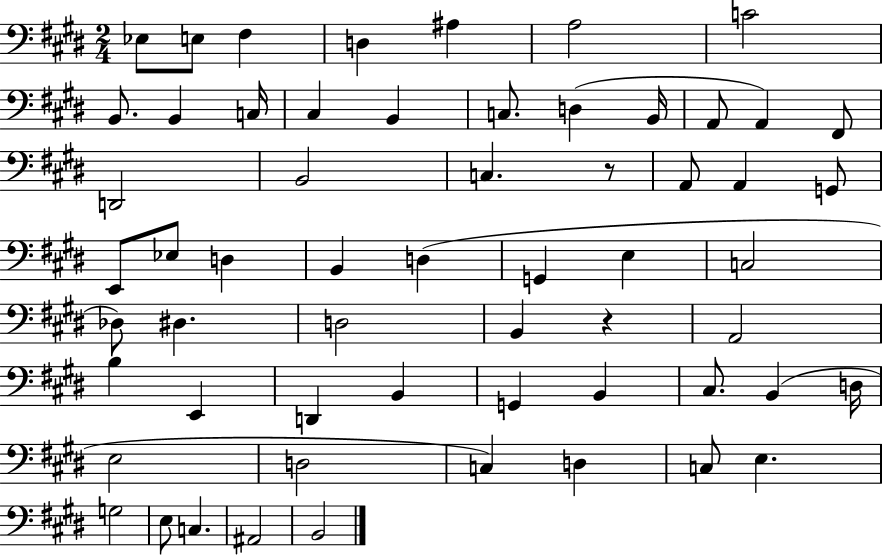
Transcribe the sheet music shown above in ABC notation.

X:1
T:
M:2/4
L:1/8
K:E clef=bass
_E, =E, F,2 | =D,2 ^A,2 | A,4 | =C4 |
B,,3/2 B,,2 =C,/2 | C,2 B,,2 | =C,3/2 (=D,2 B,,/2 | A,, A,,2) F,, |
=D,,4 | B,,4 | =C,3 z | A,, A,,2 =G,, |
E,, _E, =D,2 | B,,2 (=D,2 | =G,,2 E,2 | =C,4 |
_D,) ^D,3 | =D,4 | B,,2 z2 | A,,4 |
B,2 E,,2 | =D,,2 B,,2 | =G,,2 B,,2 | C,3/2 (B,,2 =D,/2 |
E,4 | =D,4 | =C,2) =D,2 | =C, E,3 |
=G,4 | E, =C,3 | ^A,,4 | B,,4 |]